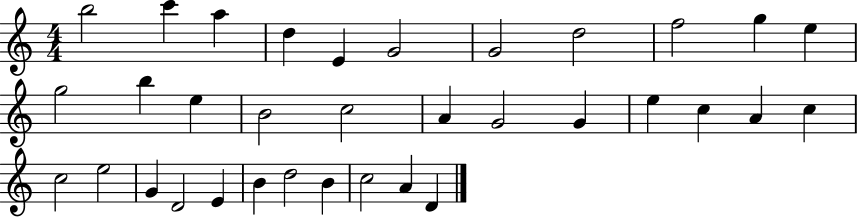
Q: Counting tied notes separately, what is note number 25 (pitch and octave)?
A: E5